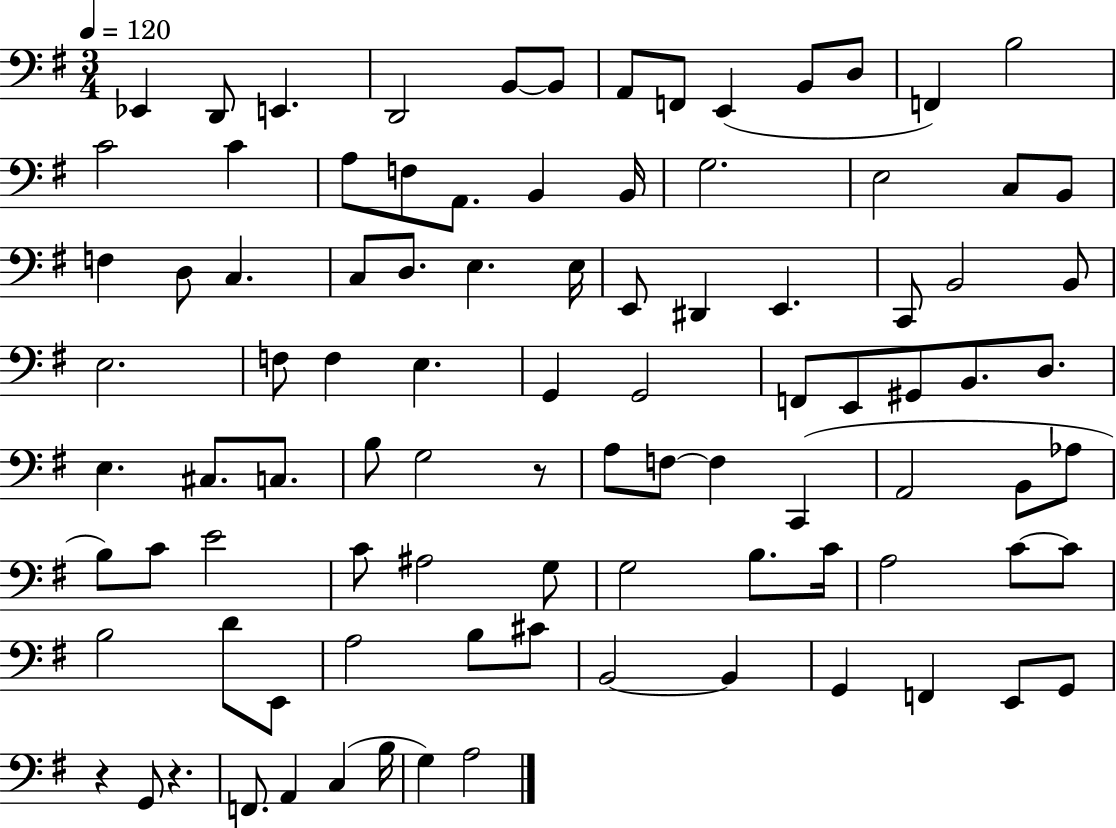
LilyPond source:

{
  \clef bass
  \numericTimeSignature
  \time 3/4
  \key g \major
  \tempo 4 = 120
  ees,4 d,8 e,4. | d,2 b,8~ b,8 | a,8 f,8 e,4( b,8 d8 | f,4) b2 | \break c'2 c'4 | a8 f8 a,8. b,4 b,16 | g2. | e2 c8 b,8 | \break f4 d8 c4. | c8 d8. e4. e16 | e,8 dis,4 e,4. | c,8 b,2 b,8 | \break e2. | f8 f4 e4. | g,4 g,2 | f,8 e,8 gis,8 b,8. d8. | \break e4. cis8. c8. | b8 g2 r8 | a8 f8~ f4 c,4( | a,2 b,8 aes8 | \break b8) c'8 e'2 | c'8 ais2 g8 | g2 b8. c'16 | a2 c'8~ c'8 | \break b2 d'8 e,8 | a2 b8 cis'8 | b,2~ b,4 | g,4 f,4 e,8 g,8 | \break r4 g,8 r4. | f,8. a,4 c4( b16 | g4) a2 | \bar "|."
}